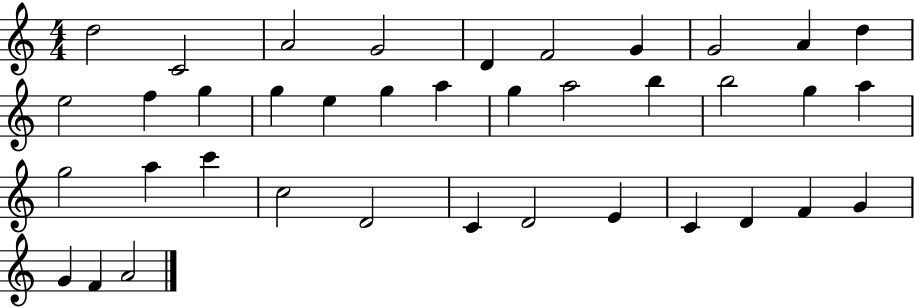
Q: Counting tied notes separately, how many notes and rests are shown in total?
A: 38